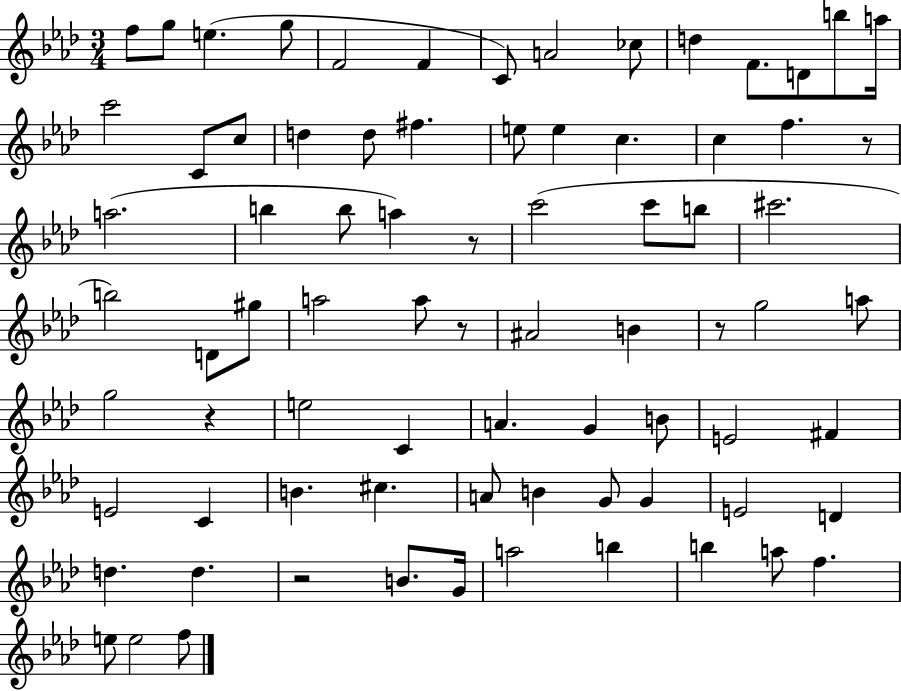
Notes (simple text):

F5/e G5/e E5/q. G5/e F4/h F4/q C4/e A4/h Cb5/e D5/q F4/e. D4/e B5/e A5/s C6/h C4/e C5/e D5/q D5/e F#5/q. E5/e E5/q C5/q. C5/q F5/q. R/e A5/h. B5/q B5/e A5/q R/e C6/h C6/e B5/e C#6/h. B5/h D4/e G#5/e A5/h A5/e R/e A#4/h B4/q R/e G5/h A5/e G5/h R/q E5/h C4/q A4/q. G4/q B4/e E4/h F#4/q E4/h C4/q B4/q. C#5/q. A4/e B4/q G4/e G4/q E4/h D4/q D5/q. D5/q. R/h B4/e. G4/s A5/h B5/q B5/q A5/e F5/q. E5/e E5/h F5/e